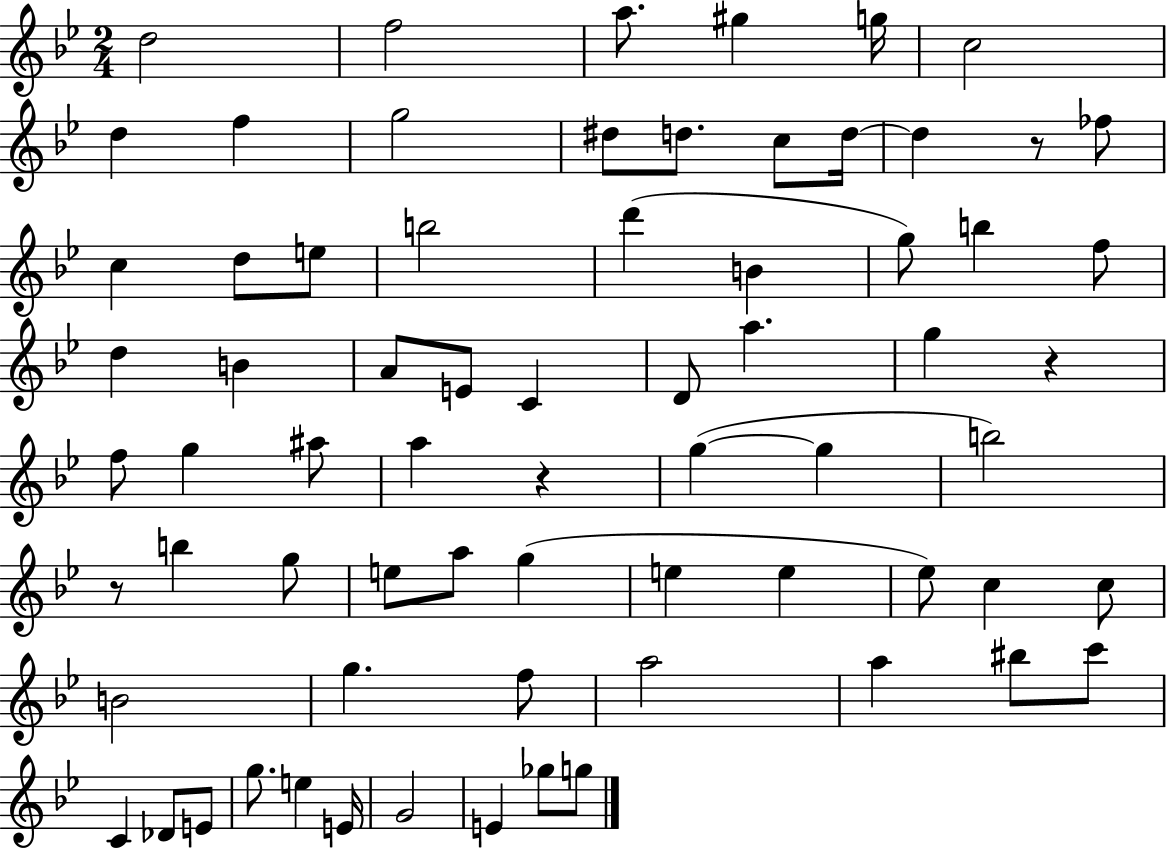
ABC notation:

X:1
T:
M:2/4
L:1/8
K:Bb
d4 | f4 | a3/2 ^g2 =g/2 | c4 |
d2 f2 | g4 | ^d =d3/2 c =d/2- | d2 z _f |
c2 d =e | =b4 | (d'2 =B2 | g) =b2 f |
d2 =B2 | A =E C2 | D a3 | g2 z2 |
f g2 ^a | a2 z2 | (g2- g2 | =b4) |
z =b2 g | =e a (g2 | =e2 =e2 | e) c2 c |
=B4 | g3 f | a4 | a2 ^b c' |
C2 _D =E | g3/2 =e2 =E/2 | G4 | =E2 _g =g |]